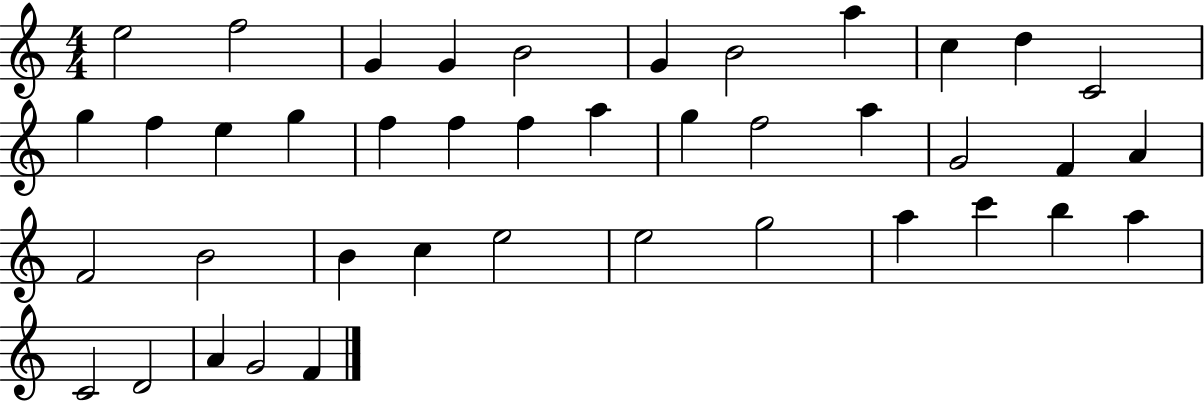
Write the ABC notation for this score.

X:1
T:
M:4/4
L:1/8
K:C
e4 f4 | G2 G2 B4 | G2 B4 a2 | c2 d2 C4 |
g2 f2 e2 g2 | f2 f2 f2 a2 | g2 f4 a2 | G4 F2 A2 |
F4 B4 | B2 c2 e4 | e4 g4 | a2 c'2 b2 a2 |
C4 D4 | A2 G4 F2 |]